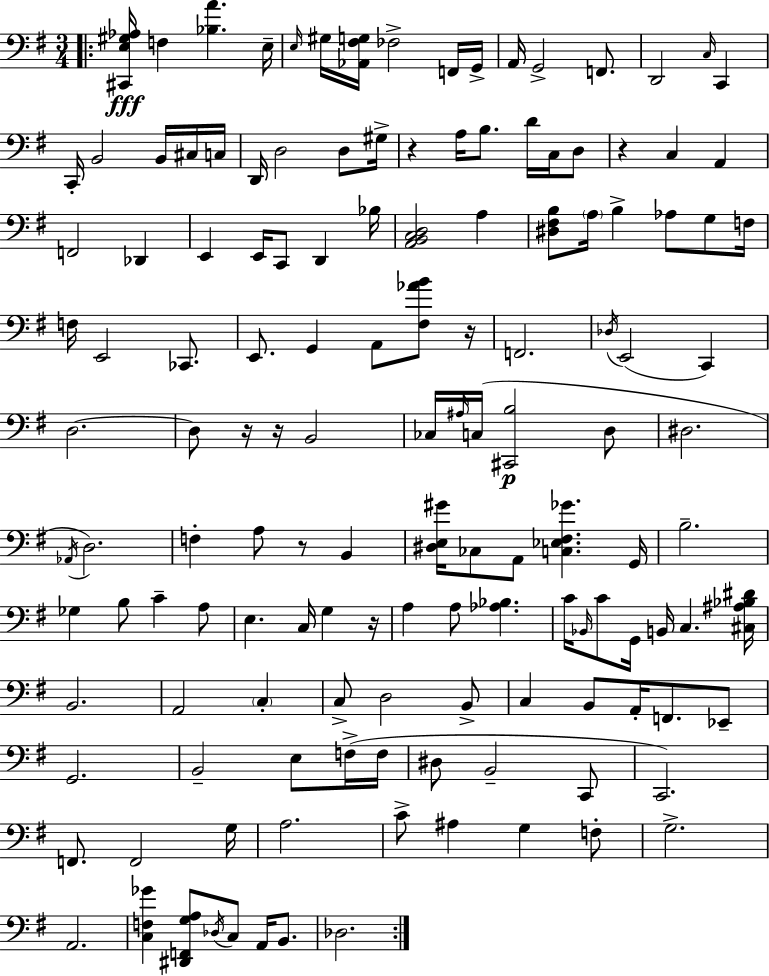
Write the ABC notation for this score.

X:1
T:
M:3/4
L:1/8
K:G clef=bass
|: !fff![^C,,E,^G,_A,]/2 =F,2 [_B,=A]3 !tenuto!E,/2 | {E,/2} ^G,/2 [_A,,F,=G,]/2 !accent!_F,4 =F,,/2 !accent!=G,,/2 | A,,/2 !accent!G,,4 =F,,3/2 | D,,4 {C,/2} C,,2 |
.C,,/2 B,,4 B,,/2 ^C,/2 =C,/2 | D,,/2 D,4 D, !accent!^G,/2 | z2 A,/2 B,3/2 D/2 C,/2 D, | z2 C,2 A,,2 |
=F,,4 _D,,2 | E,,2 E,,/2 C,, D,,2 _B,/2 | [A,,B,,C,D,]4 A,2 | [^D,F,B,] A,/2 !accent!B,2 _A, G, =F,/2 |
=F,/2 E,,4 _C,,3/2 | E,,3/2 G,,2 A,, [F,_AB] z/2 | =F,,6 | {/_D,/2} (E,,4 C,,2) |
D,6- | D, z/2 z/2 B,,4 | _C,/2 {^A,/2} (=C,/2 !p![^C,,B,]4 D, | ^D,6 |
{/_A,,/2} D,6) | .=F,2 A, z B,,2 | [^D,E,^G]/2 _C, A,, [=C,_E,F,_G]3 =G,,/2 | !tenuto!B,6 |
_G,2 B, !tenuto!C2 A, | E,3 C,/2 G,2 z/2 | A,2 A, [_A,_B,]3 | C/2 {_B,,/2} C G,,/2 =B,,/2 C,3 [^C,^A,_B,^D]/2 |
B,,6 | A,,4 .C,2 | !accent!C, D,4 !accent!B,, | C,2 B,, .A,,/2 =F,,3/2 !tenuto!_E,, |
G,,6 | !tenuto!B,,4 E, (!accent!=F,/2 =F,/2 | ^D, !tenuto!B,,4 C,, | C,,6) |
=F,,3/2 =F,,4 G,/2 | A,6 | !accent!C ^A,2 G,2 .=F, | !accent!G,6 |
A,,6 | [C,=F,_G]2 [^D,,=F,,=G,A,] {/_D,/2} C, A,,/2 B,,3/2 | _D,6 :|